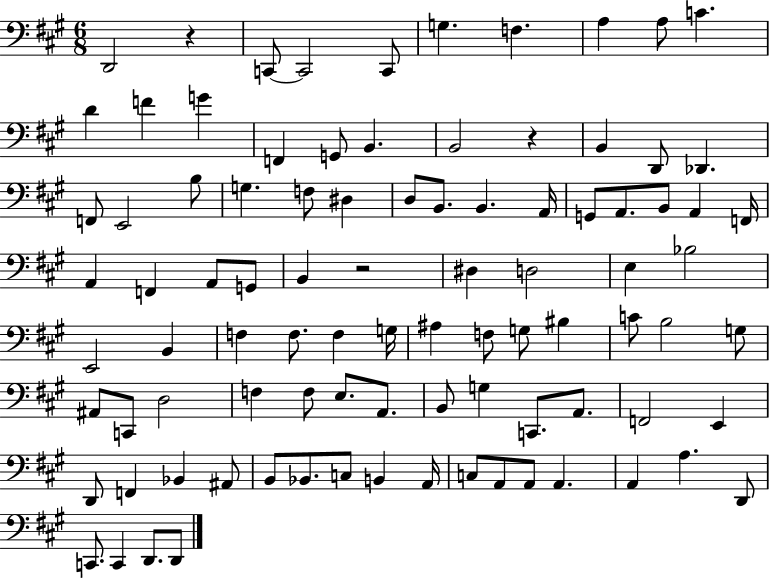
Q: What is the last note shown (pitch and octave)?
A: D2